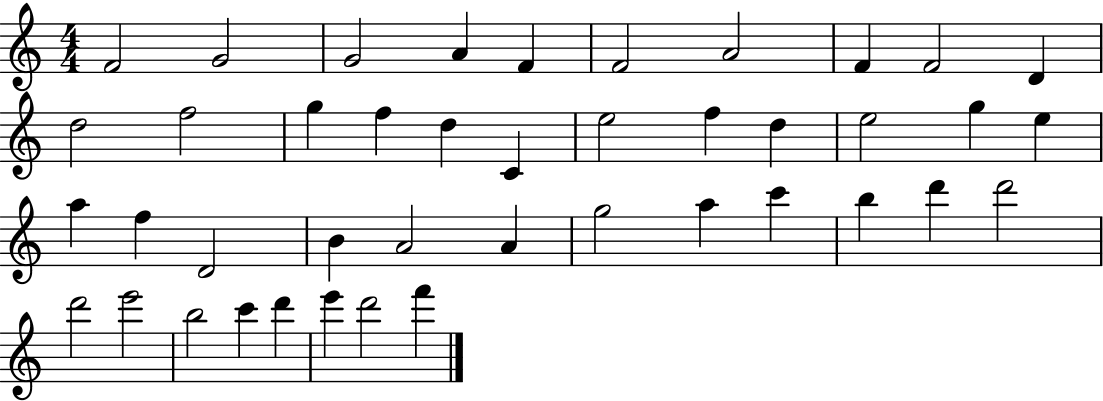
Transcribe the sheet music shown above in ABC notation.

X:1
T:
M:4/4
L:1/8
K:C
F4 G4 | G4 A2 F2 | F4 A4 | F2 F4 D2 |
d4 f4 | g2 f2 d2 C2 | e4 f2 d2 | e4 g2 e2 |
a2 f2 D4 | B2 A4 A2 | g4 a2 c'2 | b2 d'2 d'4 |
d'4 e'4 | b4 c'2 d'2 | e'2 d'4 f'2 |]